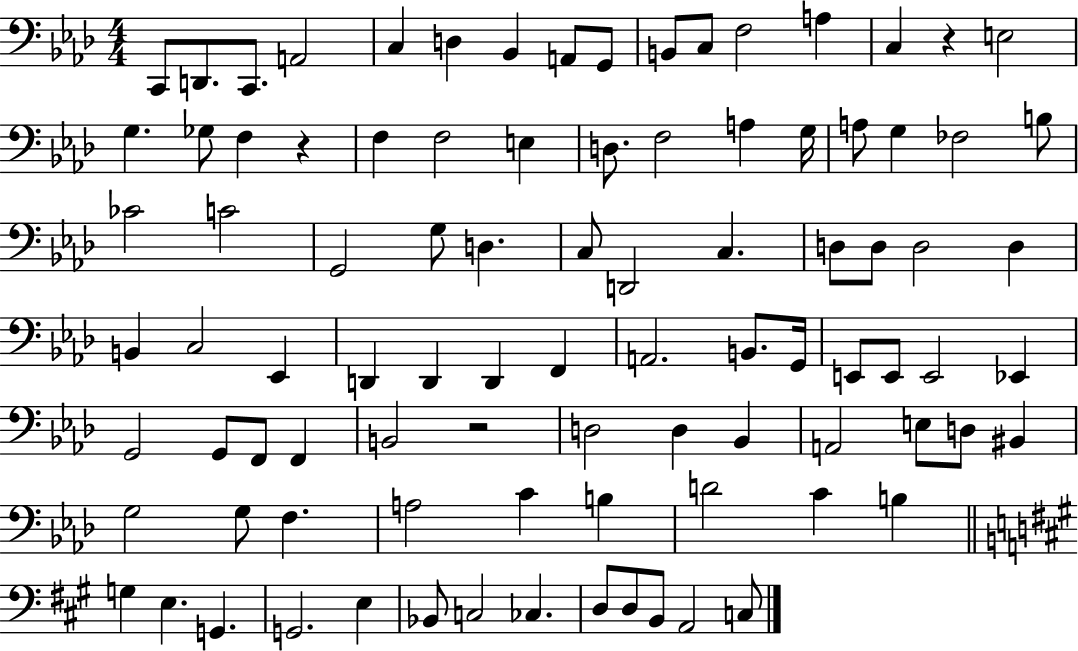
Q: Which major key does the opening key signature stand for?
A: Ab major